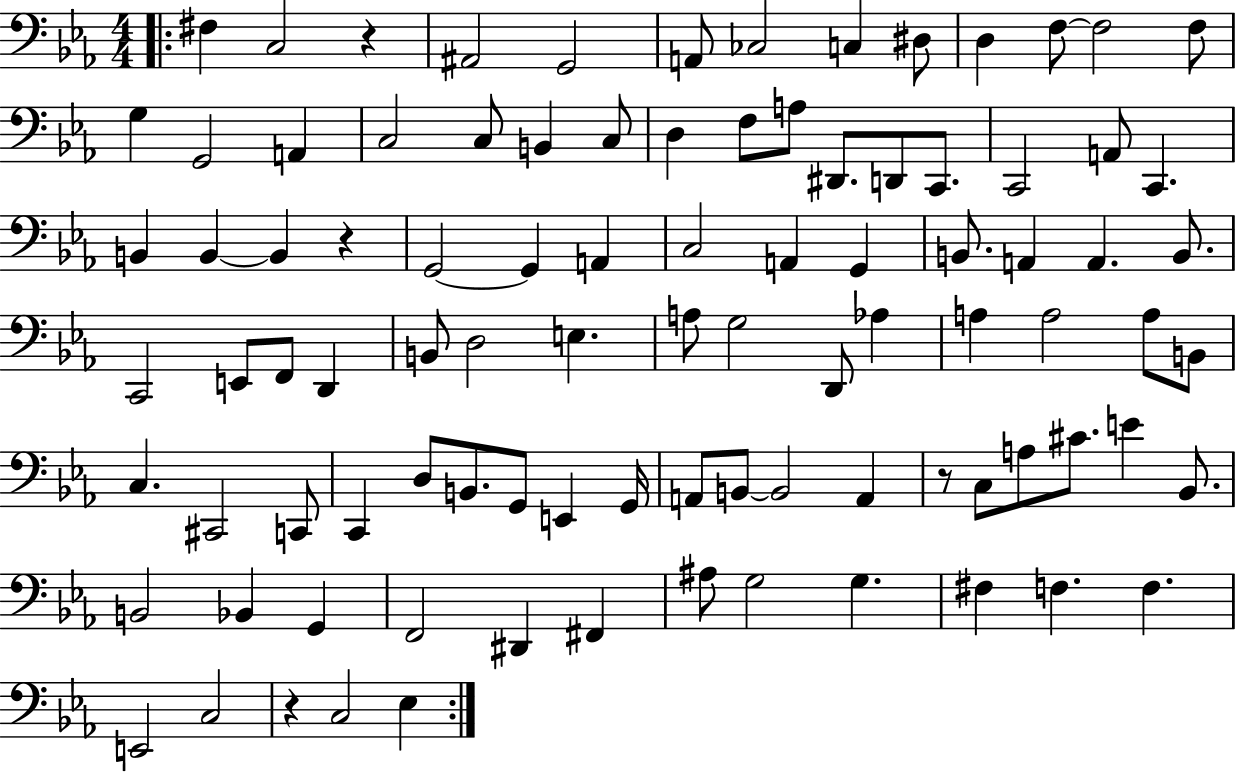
X:1
T:
M:4/4
L:1/8
K:Eb clef=bass
|: ^F,2 C,4 z2 | ^A,,4 G,,4 | =A,, _C,4 =C,2 ^D, | D,2 F,- F,4 F, |
G,2 G,,4 =A,,2 | C,4 C, =B,,2 C, | D,2 F, =A, ^D,,3/2 =D,, C,,3/2 | C,,4 =A,, C,,3 |
=B,,2 =B,,2- =B,,2 z2 | G,,4- G,,2 =A,,2 | C,4 =A,,2 G,,2 | =B,,3/2 =A,,2 =A,,3 =B,,3/2 |
C,,4 =E,, F,, D,,2 | =B,, D,4 =E,3 | =A, G,4 D,, _A,2 | =A,2 =A,4 =A, =B,, |
C,3 ^C,,4 =C,, | C,,2 D, =B,,3/2 G,, =E,,2 G,,/2 | =A,, =B,,- =B,,4 =A,,2 | z C, =A, ^C3/2 =E2 B,,3/2 |
=B,,4 _B,,2 G,,2 | F,,4 ^D,,2 ^F,,2 | ^A, G,4 G,3 | ^F,2 =F,3 =F,3 |
=E,,4 C,4 | z2 C,4 E,2 :|